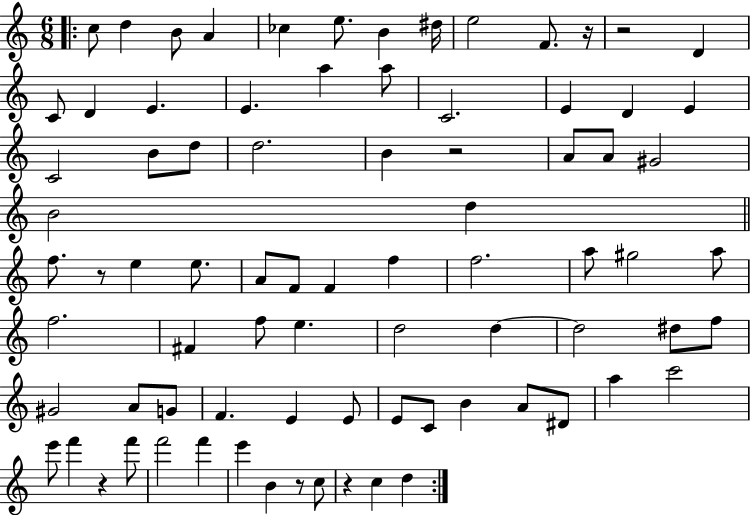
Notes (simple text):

C5/e D5/q B4/e A4/q Cb5/q E5/e. B4/q D#5/s E5/h F4/e. R/s R/h D4/q C4/e D4/q E4/q. E4/q. A5/q A5/e C4/h. E4/q D4/q E4/q C4/h B4/e D5/e D5/h. B4/q R/h A4/e A4/e G#4/h B4/h D5/q F5/e. R/e E5/q E5/e. A4/e F4/e F4/q F5/q F5/h. A5/e G#5/h A5/e F5/h. F#4/q F5/e E5/q. D5/h D5/q D5/h D#5/e F5/e G#4/h A4/e G4/e F4/q. E4/q E4/e E4/e C4/e B4/q A4/e D#4/e A5/q C6/h E6/e F6/q R/q F6/e F6/h F6/q E6/q B4/q R/e C5/e R/q C5/q D5/q